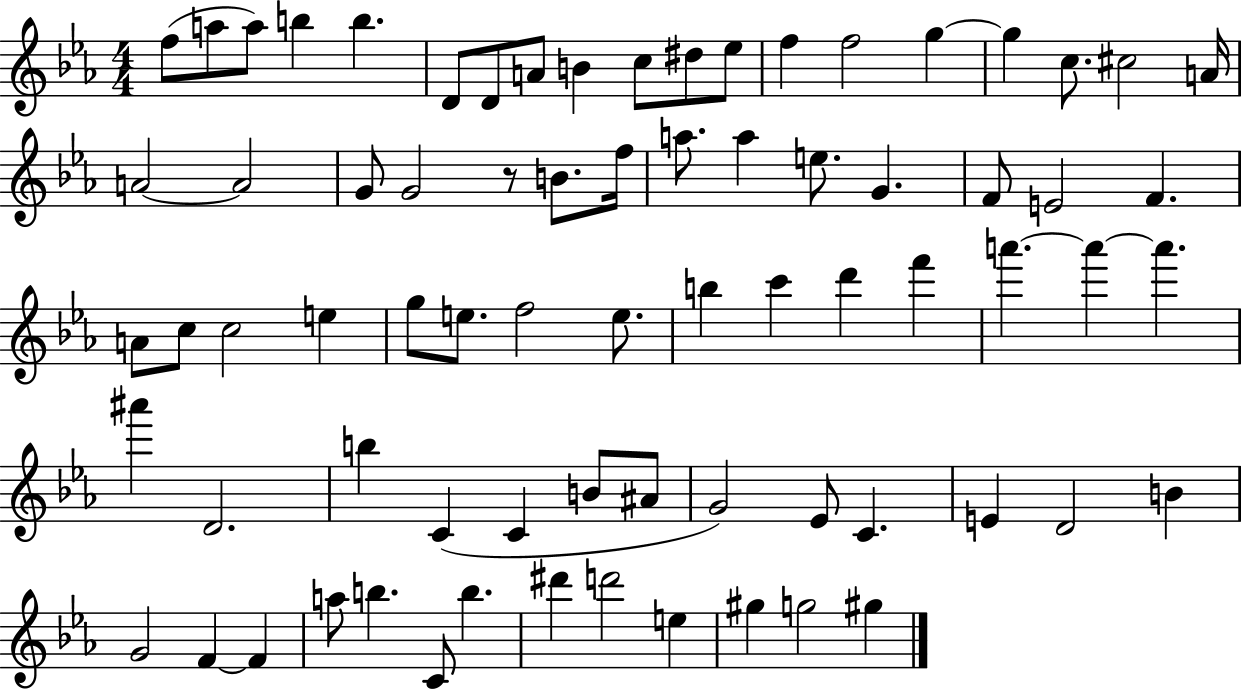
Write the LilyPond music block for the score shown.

{
  \clef treble
  \numericTimeSignature
  \time 4/4
  \key ees \major
  f''8( a''8 a''8) b''4 b''4. | d'8 d'8 a'8 b'4 c''8 dis''8 ees''8 | f''4 f''2 g''4~ | g''4 c''8. cis''2 a'16 | \break a'2~ a'2 | g'8 g'2 r8 b'8. f''16 | a''8. a''4 e''8. g'4. | f'8 e'2 f'4. | \break a'8 c''8 c''2 e''4 | g''8 e''8. f''2 e''8. | b''4 c'''4 d'''4 f'''4 | a'''4.~ a'''4~ a'''4. | \break ais'''4 d'2. | b''4 c'4( c'4 b'8 ais'8 | g'2) ees'8 c'4. | e'4 d'2 b'4 | \break g'2 f'4~ f'4 | a''8 b''4. c'8 b''4. | dis'''4 d'''2 e''4 | gis''4 g''2 gis''4 | \break \bar "|."
}